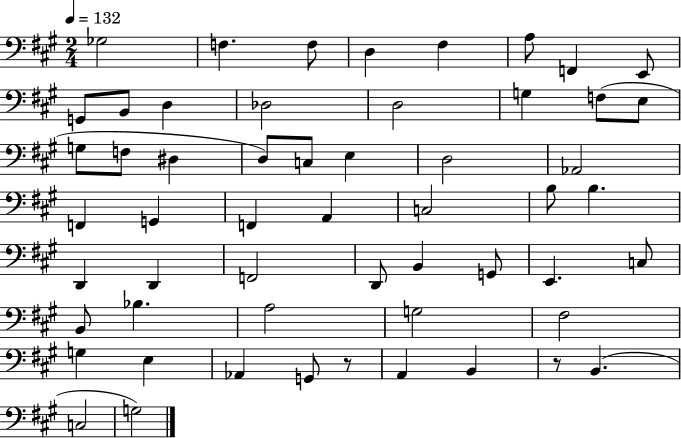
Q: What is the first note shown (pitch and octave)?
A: Gb3